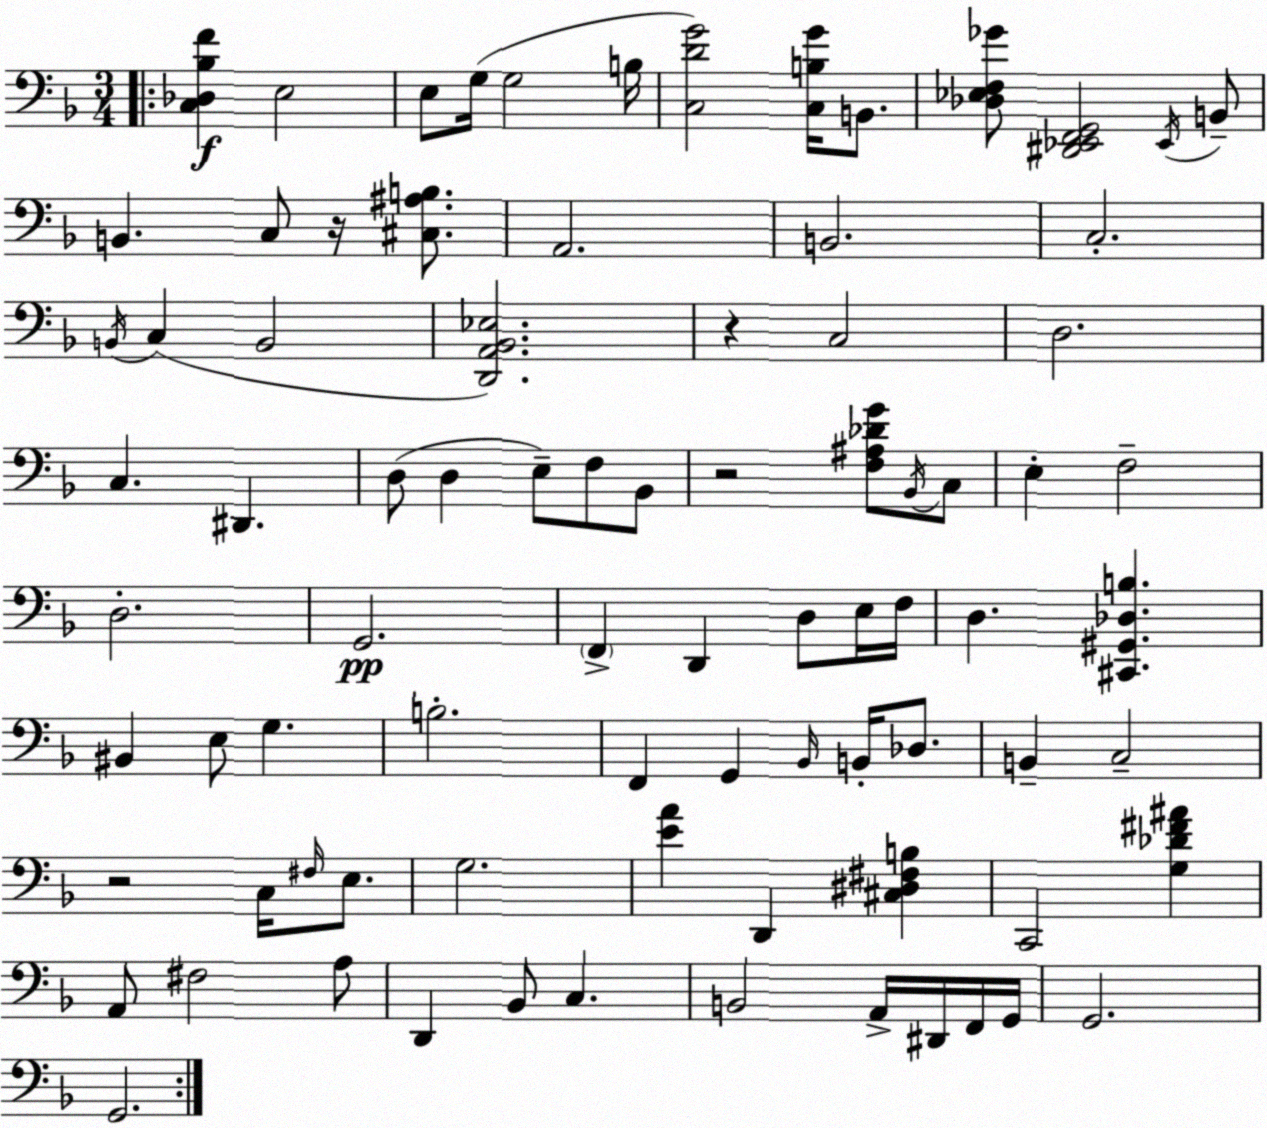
X:1
T:
M:3/4
L:1/8
K:Dm clef=bass
|: !f![C,_D,B,F]2 E,4 | E, (G,/2 G,4 =B,/2 | [C,DG]4) [C,=B,G]/2 =B,,3/2 | [_D,_E,F,_G] [^D,,_E,,F,,=G,,]4 {/_E,,/2} !tenuto!=B,, |
=B,,3 C, z/2 [^C,^A,=B,]3/2 | A,,6 | =B,,6 | .C,6 |
{/=B,,/2} (C,2 =B,,4 | [D,,A,,B,,_E,]6) | z2 C,4 | D,6 |
C,3 ^D,,3 | (D, D,2 !tenuto!E,) F, B,, | z4 [F,^A,_DG] {/B,,/2} C, | .E,2 !tenuto!F,4 |
.D,6 | !pp!G,,6 | !accent!F,,2 D,,2 D, E,/2 F,/2 | D,3 [^C,,^G,,_D,=B,]3 |
^B,,2 E, G,3 | .=B,6 | F,,2 G,,2 {B,,/2} .=B,,/2 _D,3/2 | !tenuto!=B,,2 !tenuto!C,4 |
z4 C,/2 {^F,/2} E,3/2 | G,6 | [EA]2 D,,2 [^C,^D,^F,=B,]2 | C,,4 [G,_D^F^A]2 |
A,, ^F,4 A, | D,,2 B,, C,3 | =B,,4 !accent!A,,/2 ^D,,/2 F,,/2 G,,/2 | G,,6 |
G,,6 :|